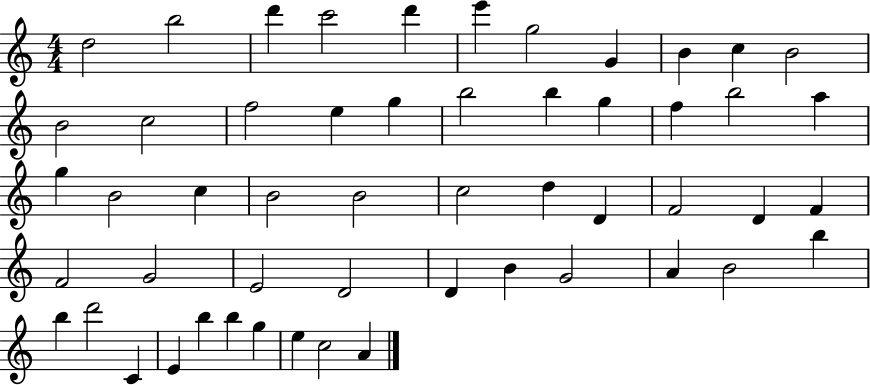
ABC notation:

X:1
T:
M:4/4
L:1/8
K:C
d4 b4 | d'2 c'4 d'2 | e'2 g4 G2 | B2 c2 B4 |
B4 c4 | f4 e2 g2 | b4 b2 g2 | f2 b4 a2 |
g2 B4 c2 | B4 B4 | c4 d2 D2 | F4 D2 F2 |
F4 G4 | E4 D4 | D2 B2 G4 | A2 B4 b2 |
b2 d'4 C2 | E2 b2 b2 g2 | e2 c4 A2 |]